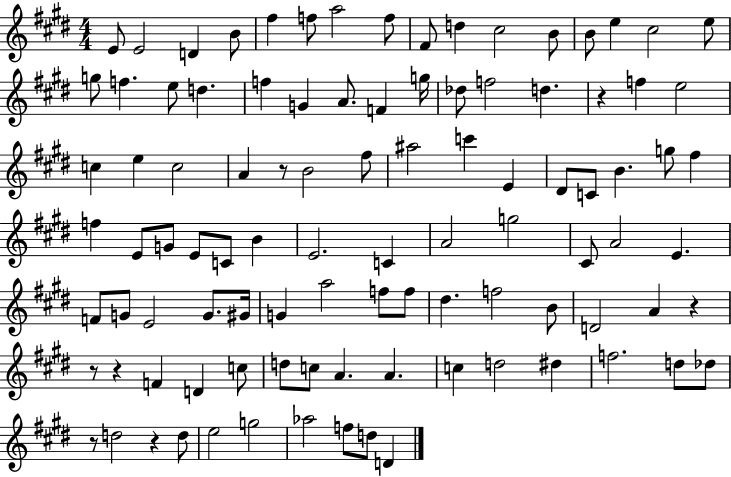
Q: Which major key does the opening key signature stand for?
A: E major